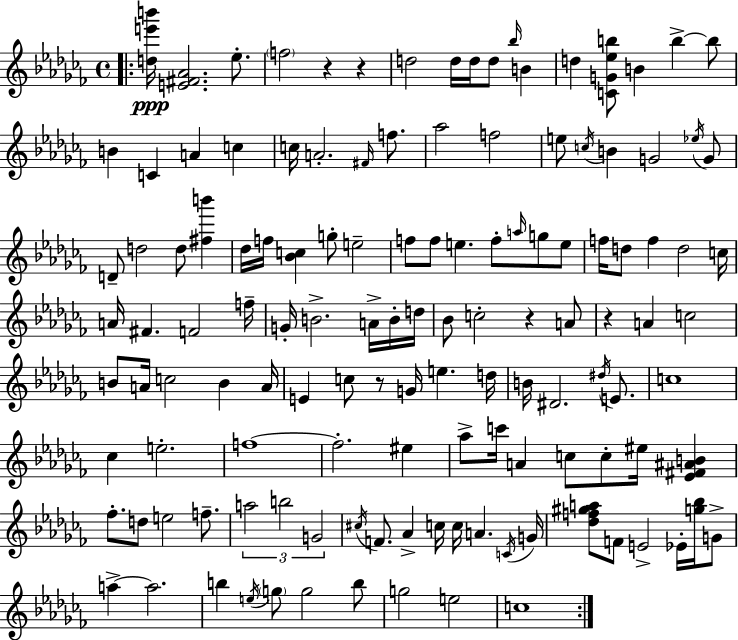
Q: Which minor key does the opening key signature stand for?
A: Ab minor